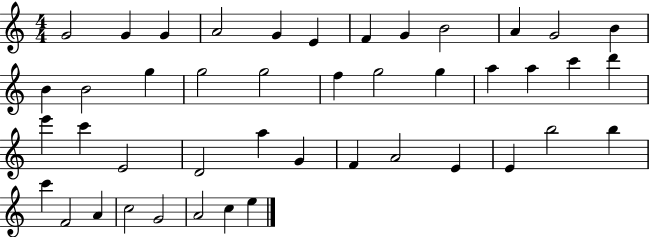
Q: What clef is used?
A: treble